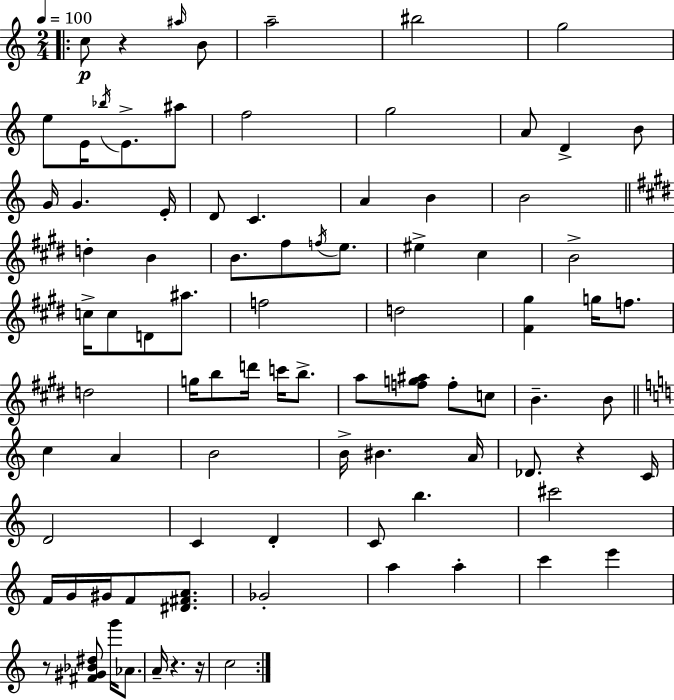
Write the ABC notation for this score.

X:1
T:
M:2/4
L:1/8
Q:1/4=100
K:C
|: !p!c z2 {^a/2} B | !tenuto!a4 | ^b4 | g4 |
e E/2 {/_b/2} !accent!E3/2 ^a | f4 | g4 | A !accent!D2 B |
G/2 G3 .E/2 | D C3 | A2 B2 | B4 ||
K:E
.=d2 B2 | B3/2 f {/=f/2} e3/2 | !accent!^e2 c2 | !accent!B4 |
!accent!=c/2 =c =D ^a3/2 | =f4 | =d4 | [Fg]2 =g/2 =f3/2 |
=d4 | =g/2 b =d'/2 =c'/2 !accent!b3/2 | a [=f=g^a] .=f =c | !tenuto!B3 B ||
K:Am
c2 A2 | B4 | !accent!B/2 ^B3 A/2 | _D3/2 z2 C/2 |
D4 | C2 .D2 | C b3 | ^c'4 |
F/2 G/2 ^G/2 F [^D^FA]3/2 | ._G4 | a2 .a2 | c'2 e'2 |
z [^F^G_B^d] =g'/2 _A3/2 | !tenuto!A/2 z3 z/2 | c4 :|